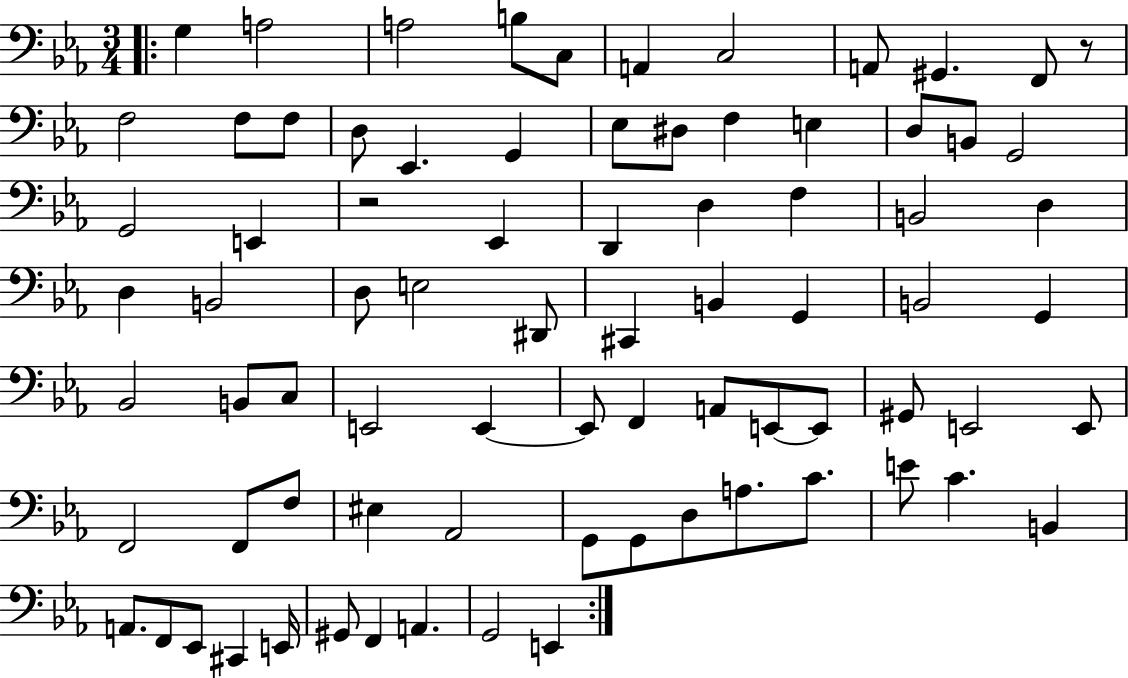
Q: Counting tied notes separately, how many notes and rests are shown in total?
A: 79